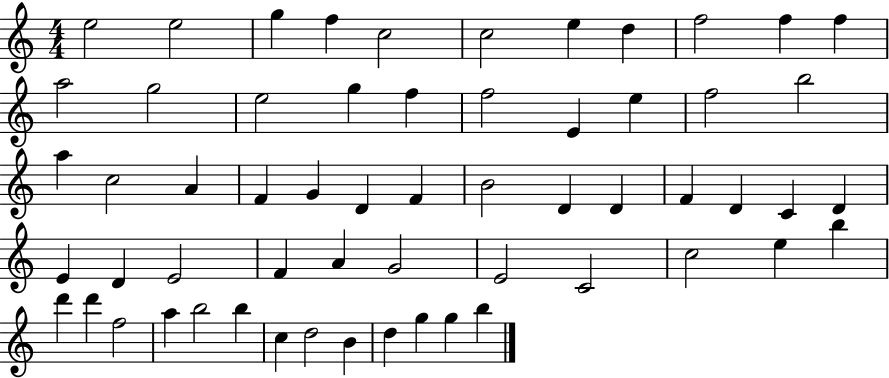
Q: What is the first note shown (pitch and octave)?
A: E5